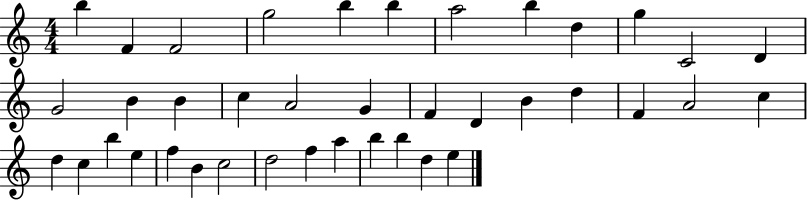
{
  \clef treble
  \numericTimeSignature
  \time 4/4
  \key c \major
  b''4 f'4 f'2 | g''2 b''4 b''4 | a''2 b''4 d''4 | g''4 c'2 d'4 | \break g'2 b'4 b'4 | c''4 a'2 g'4 | f'4 d'4 b'4 d''4 | f'4 a'2 c''4 | \break d''4 c''4 b''4 e''4 | f''4 b'4 c''2 | d''2 f''4 a''4 | b''4 b''4 d''4 e''4 | \break \bar "|."
}